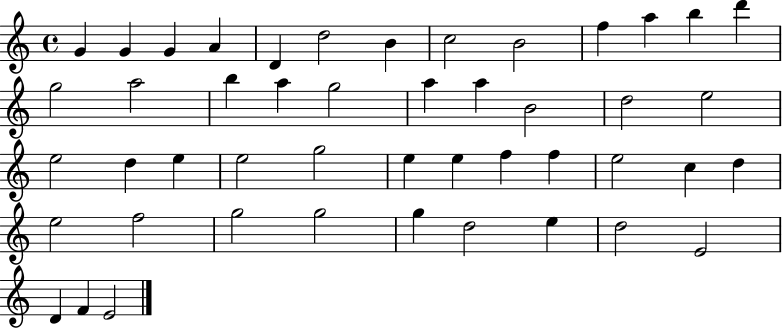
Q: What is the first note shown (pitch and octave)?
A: G4